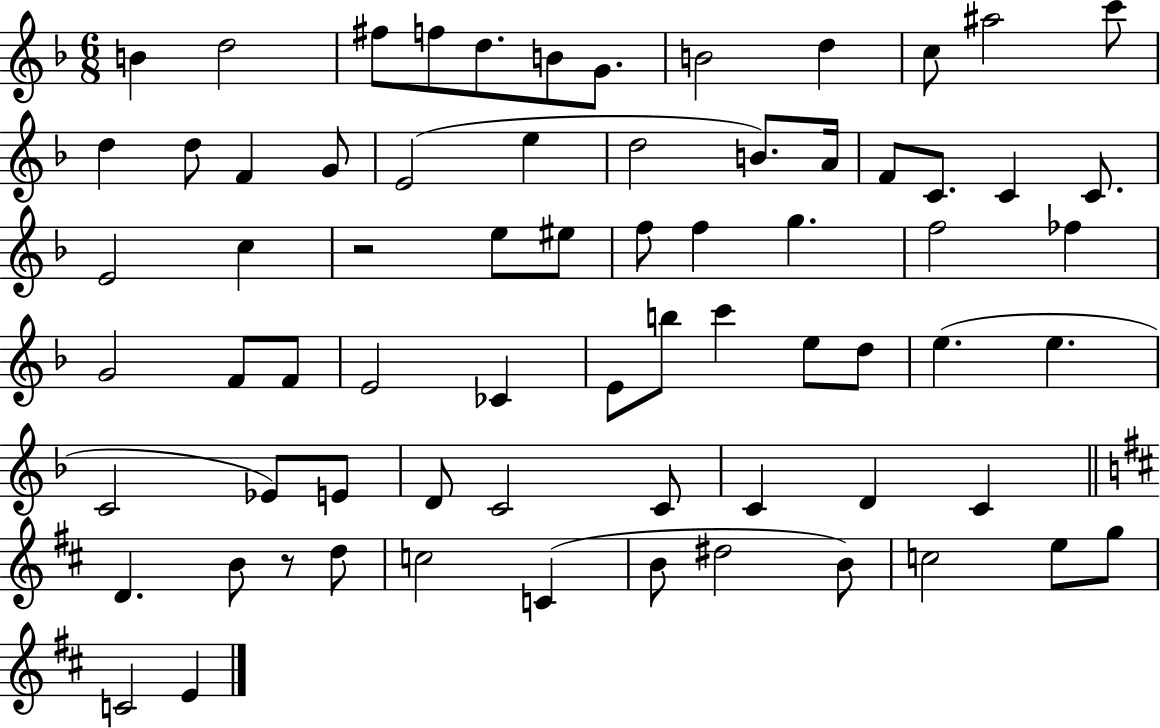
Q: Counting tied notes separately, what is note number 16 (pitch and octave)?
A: G4